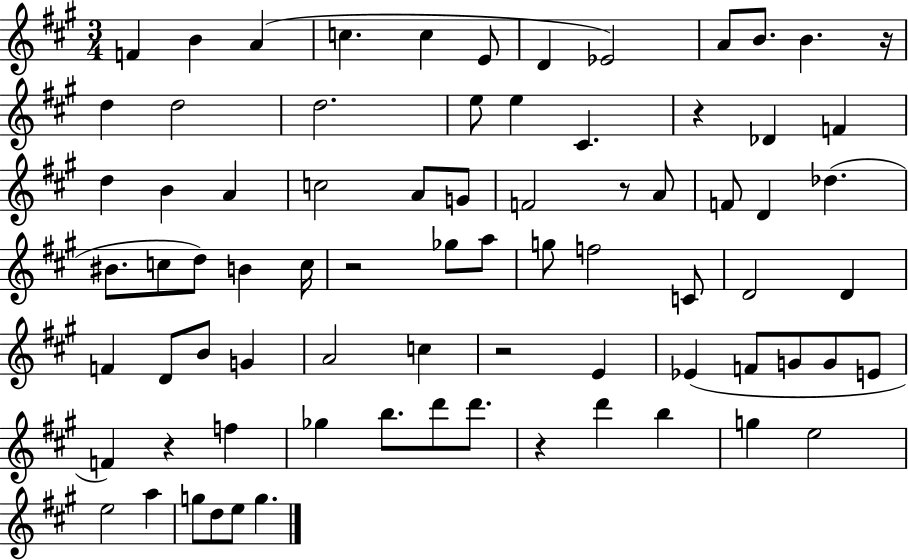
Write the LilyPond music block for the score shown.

{
  \clef treble
  \numericTimeSignature
  \time 3/4
  \key a \major
  f'4 b'4 a'4( | c''4. c''4 e'8 | d'4 ees'2) | a'8 b'8. b'4. r16 | \break d''4 d''2 | d''2. | e''8 e''4 cis'4. | r4 des'4 f'4 | \break d''4 b'4 a'4 | c''2 a'8 g'8 | f'2 r8 a'8 | f'8 d'4 des''4.( | \break bis'8. c''8 d''8) b'4 c''16 | r2 ges''8 a''8 | g''8 f''2 c'8 | d'2 d'4 | \break f'4 d'8 b'8 g'4 | a'2 c''4 | r2 e'4 | ees'4( f'8 g'8 g'8 e'8 | \break f'4) r4 f''4 | ges''4 b''8. d'''8 d'''8. | r4 d'''4 b''4 | g''4 e''2 | \break e''2 a''4 | g''8 d''8 e''8 g''4. | \bar "|."
}